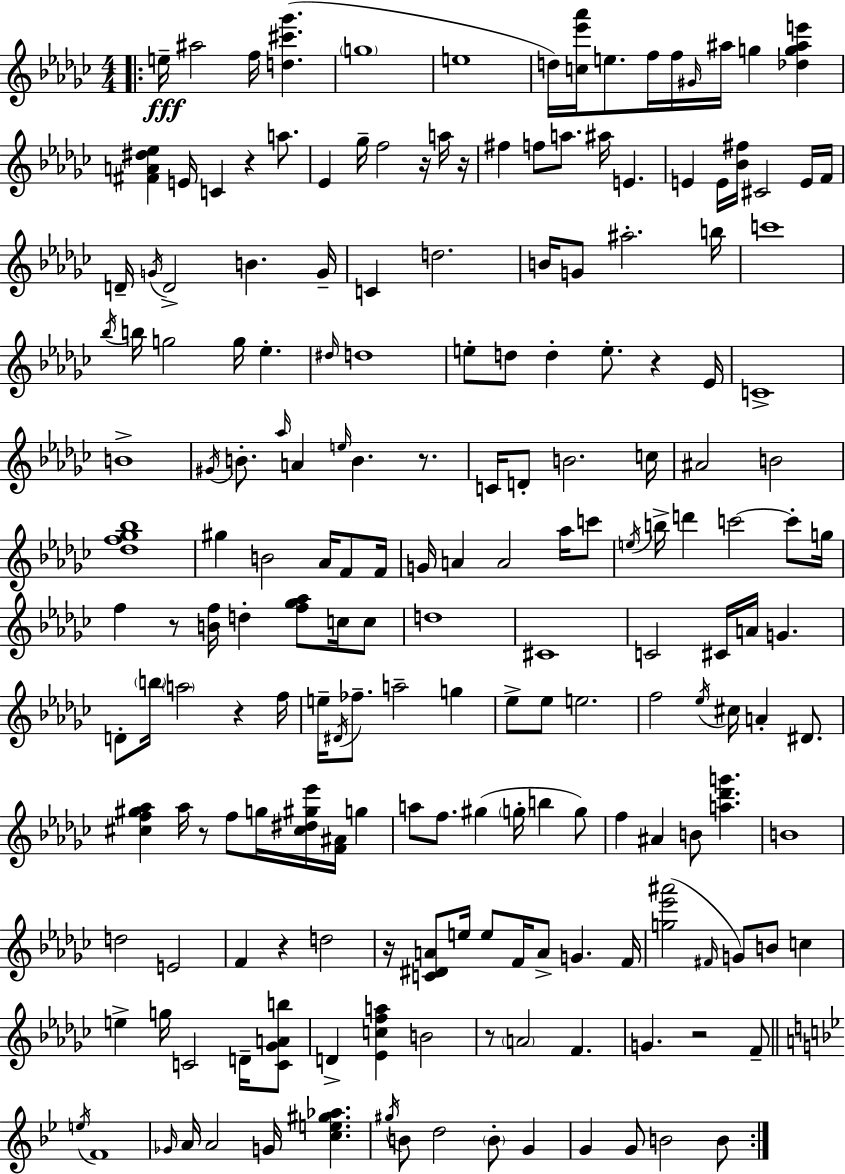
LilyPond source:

{
  \clef treble
  \numericTimeSignature
  \time 4/4
  \key ees \minor
  \repeat volta 2 { \bar ".|:" e''16--\fff ais''2 f''16 <d'' cis''' ges'''>4.( | \parenthesize g''1 | e''1 | d''16) <c'' ees''' aes'''>16 e''8. f''16 f''16 \grace { gis'16 } ais''16 g''4 <des'' g'' ais'' e'''>4 | \break <fis' a' dis'' ees''>4 e'16 c'4 r4 a''8. | ees'4 ges''16-- f''2 r16 a''16 r16 | fis''4 f''8 a''8. ais''16 e'4. | e'4 e'16 <bes' fis''>16 cis'2 e'16 f'16 | \break d'16-- \acciaccatura { g'16 } d'2-> b'4. g'16-- | c'4 d''2. | b'16 g'8 ais''2.-. b''16 | c'''1 | \break \acciaccatura { bes''16 } b''16 g''2 g''16 ees''4.-. | \grace { dis''16 } d''1 | e''8-. d''8 d''4-. e''8.-. r4 ees'16 | c'1-> | \break b'1-> | \acciaccatura { gis'16 } b'8.-. \grace { aes''16 } a'4 \grace { e''16 } b'4. r8. | c'16 d'8-. b'2. c''16 | ais'2 b'2 | \break <des'' f'' ges'' bes''>1 | gis''4 b'2 aes'16 f'8 f'16 | g'16 a'4 a'2 aes''16 c'''8 | \acciaccatura { e''16 } b''16-> d'''4 c'''2~ c'''8-. g''16 | \break f''4 r8 <b' f''>16 d''4-. <f'' ges'' aes''>8 c''16 c''8 | d''1 | cis'1 | c'2 cis'16 a'16 g'4. | \break d'8-. \parenthesize b''16 \parenthesize a''2 r4 f''16 | e''16-- \acciaccatura { dis'16 } fes''8.-- a''2-- g''4 | ees''8-> ees''8 e''2. | f''2 \acciaccatura { ees''16 } cis''16 a'4-. dis'8. | \break <cis'' f'' gis'' aes''>4 aes''16 r8 f''8 g''16 <cis'' dis'' gis'' ees'''>16 <f' ais'>16 g''4 | a''8 f''8. gis''4( \parenthesize g''16-. b''4 g''8) | f''4 ais'4 b'8 <a'' des''' g'''>4. | b'1 | \break d''2 e'2 | f'4 r4 d''2 | r16 <c' dis' a'>8 e''16 e''8 f'16 a'8-> g'4. f'16 | <g'' ees''' ais'''>2( \grace { fis'16 } g'8) b'8 c''4 | \break e''4-> g''16 c'2 d'16-- <c' ges' a' b''>8 | d'4-> <ees' c'' f'' a''>4 b'2 | r8 \parenthesize a'2 f'4. | g'4. r2 f'8-- | \break \bar "||" \break \key g \minor \acciaccatura { e''16 } f'1 | \grace { ges'16 } a'16 a'2 g'16 <c'' e'' gis'' aes''>4. | \acciaccatura { gis''16 } b'8 d''2 \parenthesize b'8-. g'4 | g'4 g'8 b'2 b'8 | \break }
}